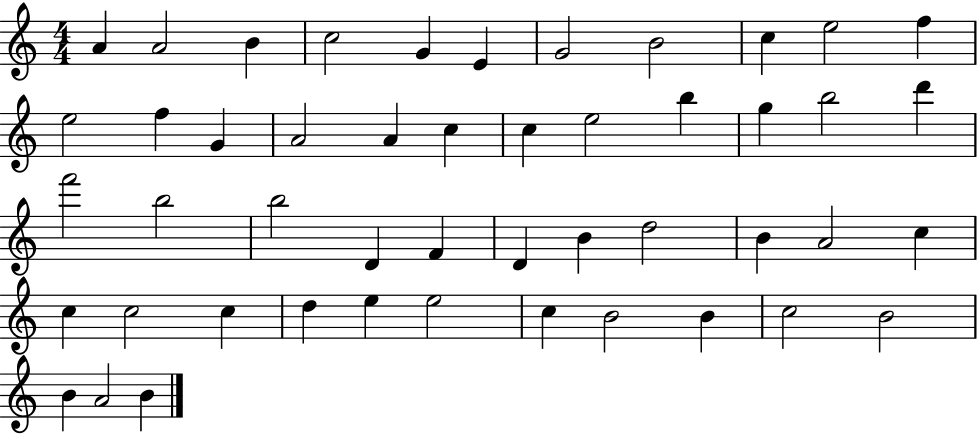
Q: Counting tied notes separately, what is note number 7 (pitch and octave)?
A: G4